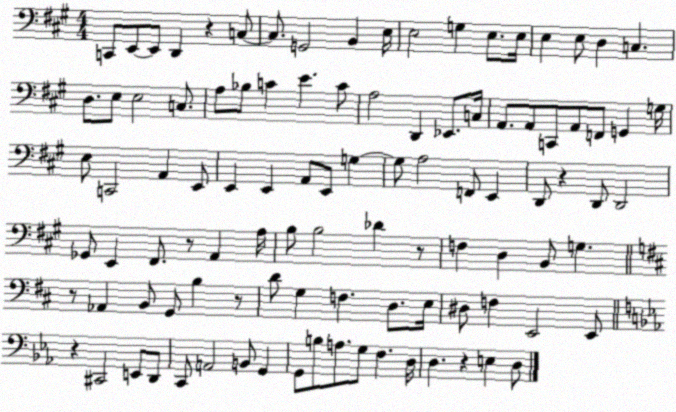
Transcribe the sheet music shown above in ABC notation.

X:1
T:
M:4/4
L:1/8
K:A clef=bass
=C,, E,,- E,, D,,2 z2 =C,- | =C,3/2 =G,,4 B,,2 E,/2 | E,4 =G,2 E,3/2 E,/2 | E,2 E, D,2 =C,3 |
D,3/2 E, E,4 =C,3/2 | A, _B, =C2 E3 =C | A,4 D,,2 _E,,3/2 =C,/2 | A,,3/2 A,, =C,, A,, =F,, =G,,2 =G,/2 |
E, =C,,4 A,,2 E,, | E,,2 E,,2 A,, E,, =G,2- | =G, A,4 =F,, E,,2 | D,, z2 D,, D,,4 |
_G,, E,,2 F,,3/2 z A,,2 A,/2 | B, B,4 _D2 z | =F,2 D,2 B,, =G,3 ||
K:D clef=bass
z _A,,2 B,, G,, B,2 z | D G,2 =F,3 D,3/2 E,/2 | ^D, =F,2 E,,4 E,, ||
K:Eb clef=bass
z2 ^C,,4 =E,, D,, | C,, =A,,4 =B,, G,,2 | G,, =B, =A,3/2 G, F,3 D,/2 | D,3 z2 =E,2 D, |]